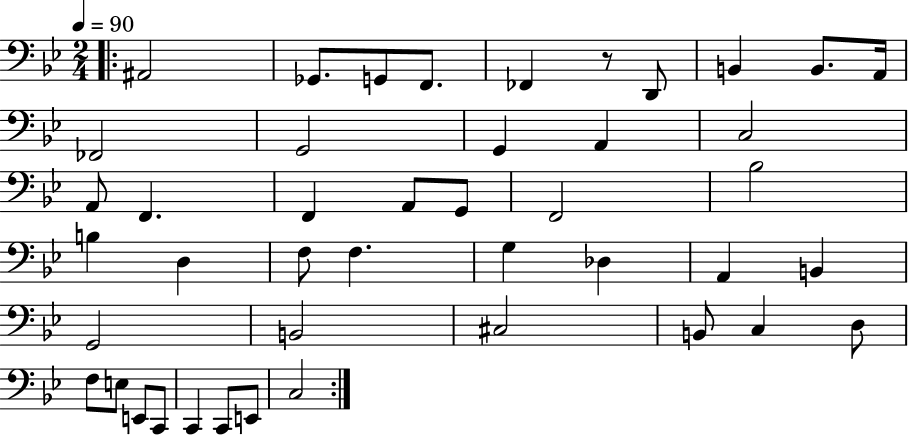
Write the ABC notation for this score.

X:1
T:
M:2/4
L:1/8
Q:1/4=90
K:Bb clef=bass
|: ^A,,4 | _G,,3/2 =G,, F,,3/2 | _F,,2 z D,, | =B,,2 =B,,3/2 A,,/2 |
_F,,4 | G,,4 | G,,2 A,,2 | C,4 |
A,, F,,3 | F,,2 A,, G,, | F,,4 | B,4 |
=B,2 D,2 | F, F,3 | G,2 _D,2 | A,,2 =B,,2 |
G,,4 | =B,,4 | ^C,4 | =B,, C,2 D, |
F, =E, =E,, C,, | C,,2 C,, =E,, | C,4 :|